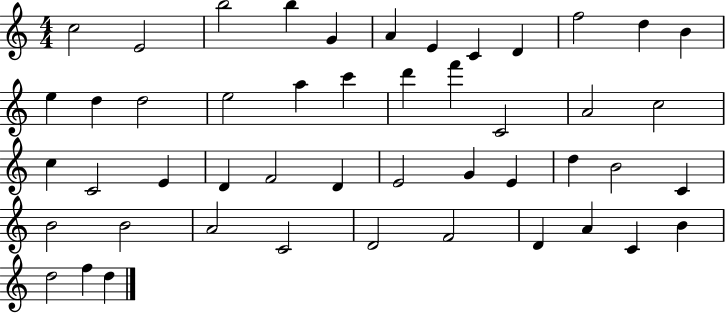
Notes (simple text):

C5/h E4/h B5/h B5/q G4/q A4/q E4/q C4/q D4/q F5/h D5/q B4/q E5/q D5/q D5/h E5/h A5/q C6/q D6/q F6/q C4/h A4/h C5/h C5/q C4/h E4/q D4/q F4/h D4/q E4/h G4/q E4/q D5/q B4/h C4/q B4/h B4/h A4/h C4/h D4/h F4/h D4/q A4/q C4/q B4/q D5/h F5/q D5/q